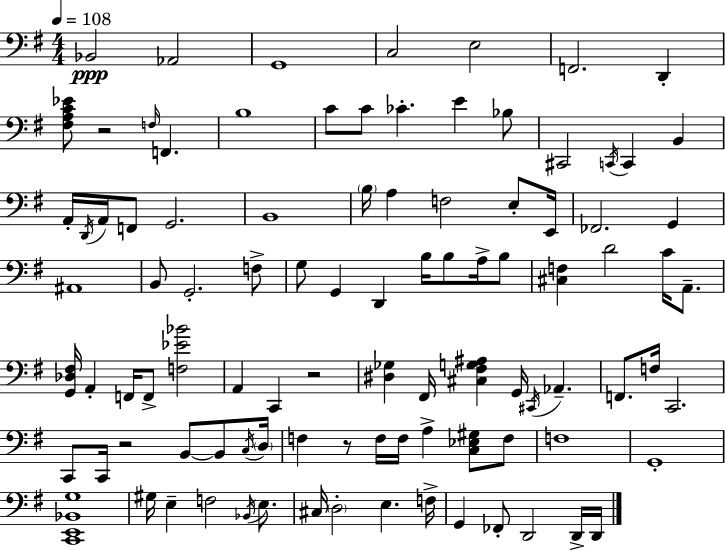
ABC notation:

X:1
T:
M:4/4
L:1/8
Q:1/4=108
K:G clef=bass
!ppp!_B,,4 _A,,4 | G,,8 | C,4 E,4 | =F,,6 .D,,2 |
[F,A,C_E] z4 {=F,/2} =F,,3 | B,8 | C C ._C3 E2 _B, | ^C,,4 {/=C,,/2} =C,,2 B,,2 |
.A,,/2 {/D,,/2} A,,/2 =F,, G,,6 | B,,8 | B,/2 A,2 =F,4 .E, E,,/2 | _F,,6 G,,2 |
^A,,8 | B,, .G,,6 !accent!=F, | G, G,,2 D,,2 B,/2 B, !accent!A,/2 B, | [^C,=F,]2 D4 =C/2 !tenuto!A,,3/2 |
[G,,_D,F,]/2 .A,,2 =F,,/2 !accent!=F,, [=F,_E_B]4 | A,,2 C,,2 z4 | [^D,_G,]2 F,,/2 [^C,F,=G,^A,]2 =G,,/2 {/^C,,/2} !tenuto!_A,,3 | =F,,3/2 =F,/2 C,,6 |
C,, C,,/2 z4 B,,- B,, {/C,/2} D,/2 | =F,2 z =F,/2 =F,/2 !accent!A,2 [C,_E,^G,] =F, | =F,8 | .G,,8 |
[C,,E,,_B,,G,]8 | ^G,/2 !tenuto!E,2 =F,4 {/_B,,/2} E,3/2 | ^C,/2 .D,4 E,3 !accent!=F,/2 | G,,2 ._F,, D,,4 !accent!D,,/2 D,,/2 |]